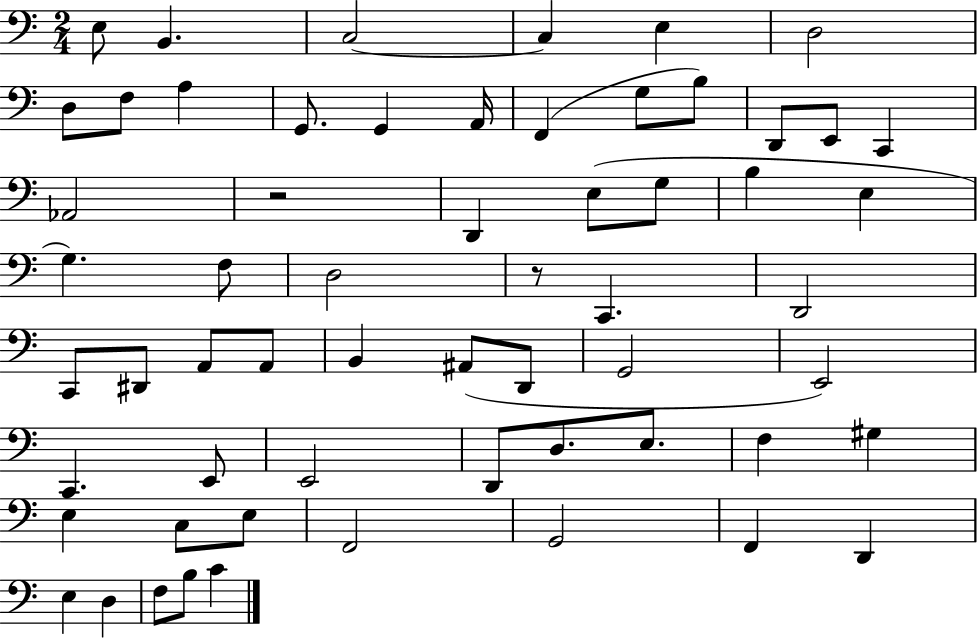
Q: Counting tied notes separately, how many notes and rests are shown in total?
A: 60